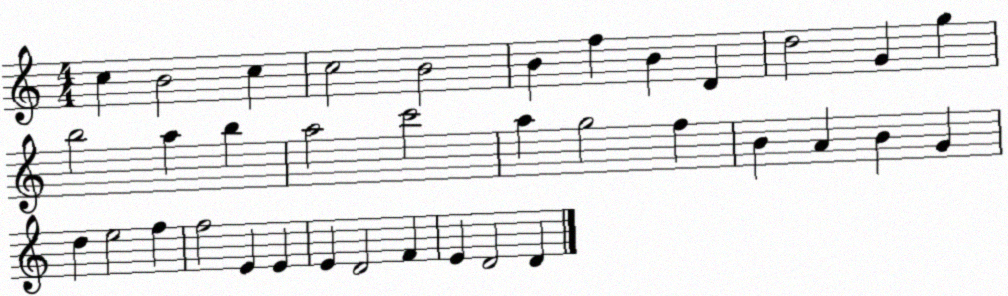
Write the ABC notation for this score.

X:1
T:
M:4/4
L:1/8
K:C
c2 B4 c2 | c4 B4 | B2 f2 B2 D2 | d4 G2 g2 |
b4 a2 b2 | a4 c'4 | a2 g4 f2 | B2 A2 B2 G2 |
d2 e4 f2 | f4 E2 E2 | E2 D4 F2 | E2 D4 D2 |]